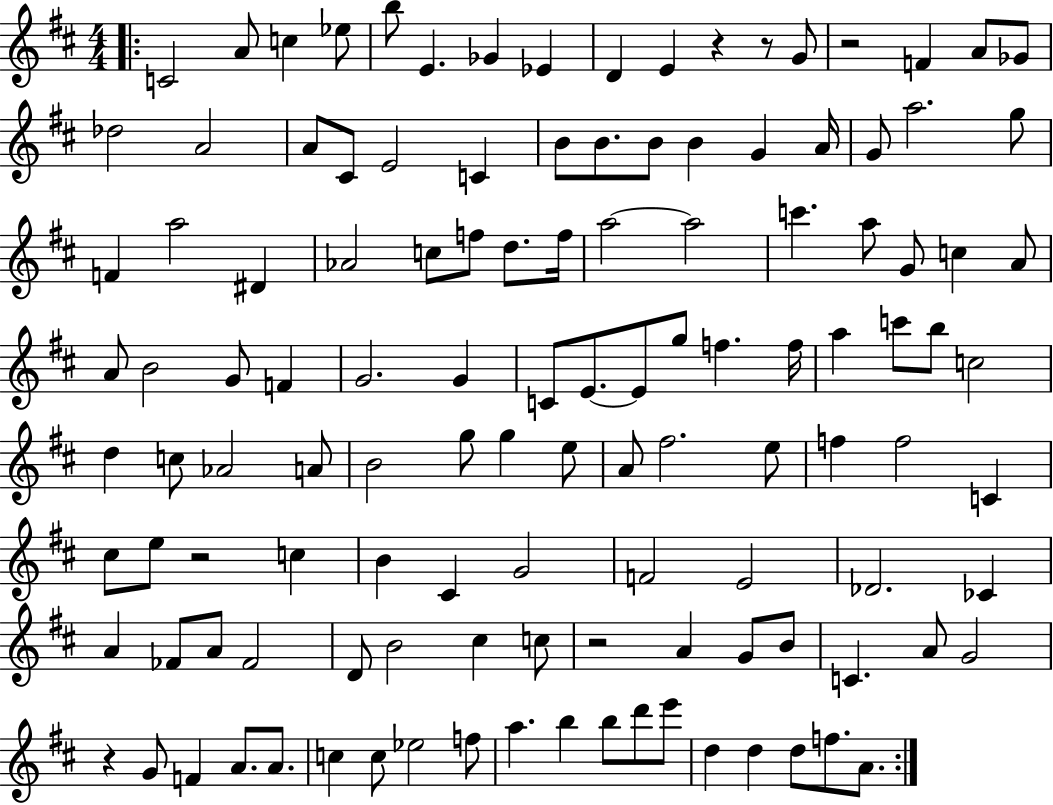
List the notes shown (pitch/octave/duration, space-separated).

C4/h A4/e C5/q Eb5/e B5/e E4/q. Gb4/q Eb4/q D4/q E4/q R/q R/e G4/e R/h F4/q A4/e Gb4/e Db5/h A4/h A4/e C#4/e E4/h C4/q B4/e B4/e. B4/e B4/q G4/q A4/s G4/e A5/h. G5/e F4/q A5/h D#4/q Ab4/h C5/e F5/e D5/e. F5/s A5/h A5/h C6/q. A5/e G4/e C5/q A4/e A4/e B4/h G4/e F4/q G4/h. G4/q C4/e E4/e. E4/e G5/e F5/q. F5/s A5/q C6/e B5/e C5/h D5/q C5/e Ab4/h A4/e B4/h G5/e G5/q E5/e A4/e F#5/h. E5/e F5/q F5/h C4/q C#5/e E5/e R/h C5/q B4/q C#4/q G4/h F4/h E4/h Db4/h. Cb4/q A4/q Fb4/e A4/e Fb4/h D4/e B4/h C#5/q C5/e R/h A4/q G4/e B4/e C4/q. A4/e G4/h R/q G4/e F4/q A4/e. A4/e. C5/q C5/e Eb5/h F5/e A5/q. B5/q B5/e D6/e E6/e D5/q D5/q D5/e F5/e. A4/e.